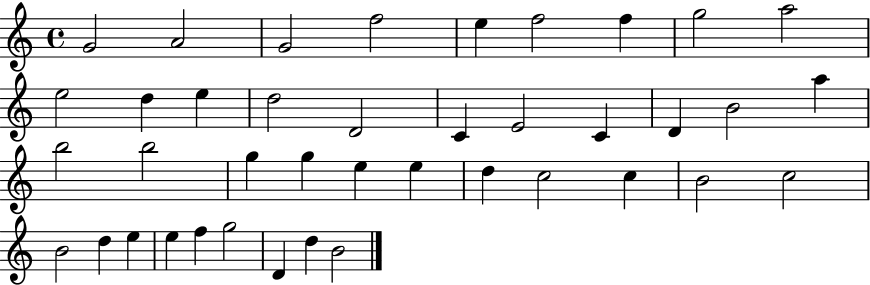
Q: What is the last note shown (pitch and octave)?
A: B4